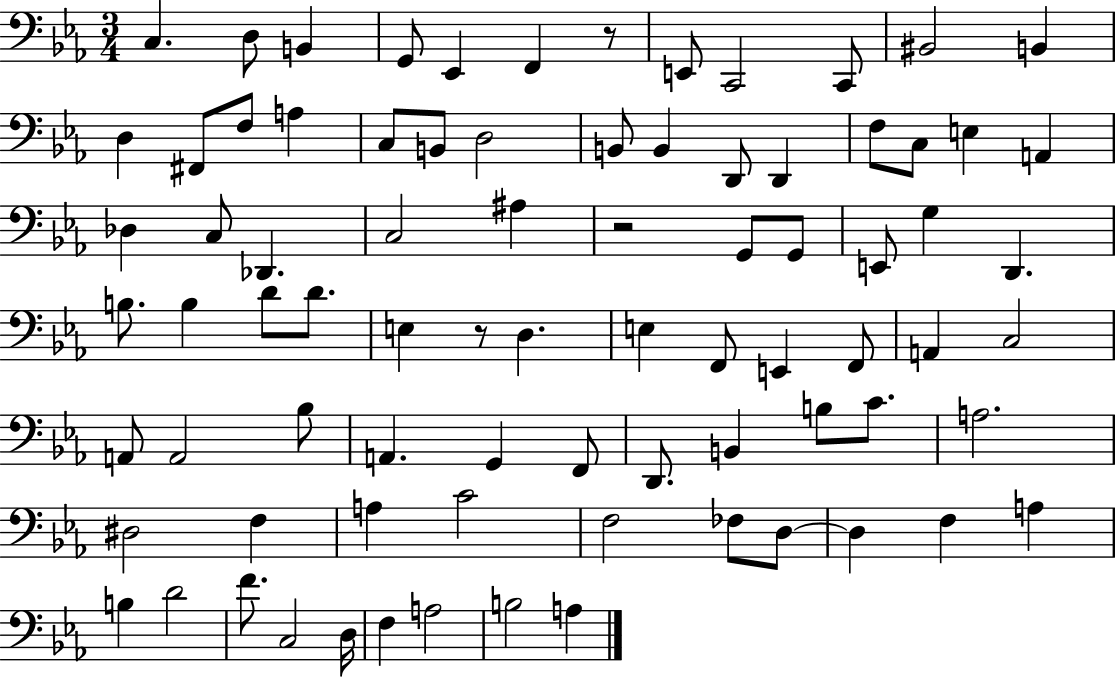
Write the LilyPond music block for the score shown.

{
  \clef bass
  \numericTimeSignature
  \time 3/4
  \key ees \major
  c4. d8 b,4 | g,8 ees,4 f,4 r8 | e,8 c,2 c,8 | bis,2 b,4 | \break d4 fis,8 f8 a4 | c8 b,8 d2 | b,8 b,4 d,8 d,4 | f8 c8 e4 a,4 | \break des4 c8 des,4. | c2 ais4 | r2 g,8 g,8 | e,8 g4 d,4. | \break b8. b4 d'8 d'8. | e4 r8 d4. | e4 f,8 e,4 f,8 | a,4 c2 | \break a,8 a,2 bes8 | a,4. g,4 f,8 | d,8. b,4 b8 c'8. | a2. | \break dis2 f4 | a4 c'2 | f2 fes8 d8~ | d4 f4 a4 | \break b4 d'2 | f'8. c2 d16 | f4 a2 | b2 a4 | \break \bar "|."
}